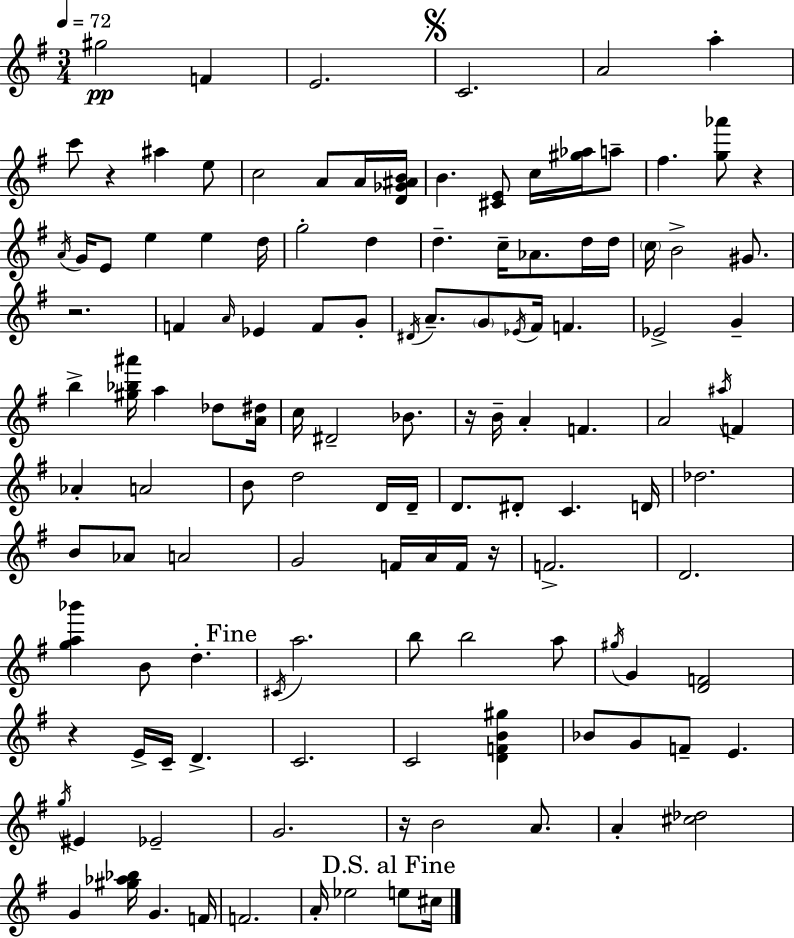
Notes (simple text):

G#5/h F4/q E4/h. C4/h. A4/h A5/q C6/e R/q A#5/q E5/e C5/h A4/e A4/s [D4,Gb4,A#4,B4]/s B4/q. [C#4,E4]/e C5/s [G#5,Ab5]/s A5/e F#5/q. [G5,Ab6]/e R/q {A4/s} G4/s E4/e E5/q E5/q D5/s G5/h D5/q D5/q. C5/s Ab4/e. D5/s D5/s C5/s B4/h G#4/e. R/h. F4/q {A4/s} Eb4/q F4/e G4/e {D#4/s} A4/e. G4/e {Eb4/s} F#4/s F4/q. Eb4/h G4/q B5/q [G#5,Bb5,A#6]/s A5/q Db5/e [A4,D#5]/s C5/s D#4/h Bb4/e. R/s B4/s A4/q F4/q. A4/h {A#5/s} F4/q Ab4/q A4/h B4/e D5/h D4/s D4/s D4/e. D#4/e C4/q. D4/s Db5/h. B4/e Ab4/e A4/h G4/h F4/s A4/s F4/s R/s F4/h. D4/h. [G5,A5,Bb6]/q B4/e D5/q. {C#4/s} A5/h. B5/e B5/h A5/e {G#5/s} G4/q [D4,F4]/h R/q E4/s C4/s D4/q. C4/h. C4/h [D4,F4,B4,G#5]/q Bb4/e G4/e F4/e E4/q. {G5/s} E#4/q Eb4/h G4/h. R/s B4/h A4/e. A4/q [C#5,Db5]/h G4/q [G#5,Ab5,Bb5]/s G4/q. F4/s F4/h. A4/s Eb5/h E5/e C#5/s